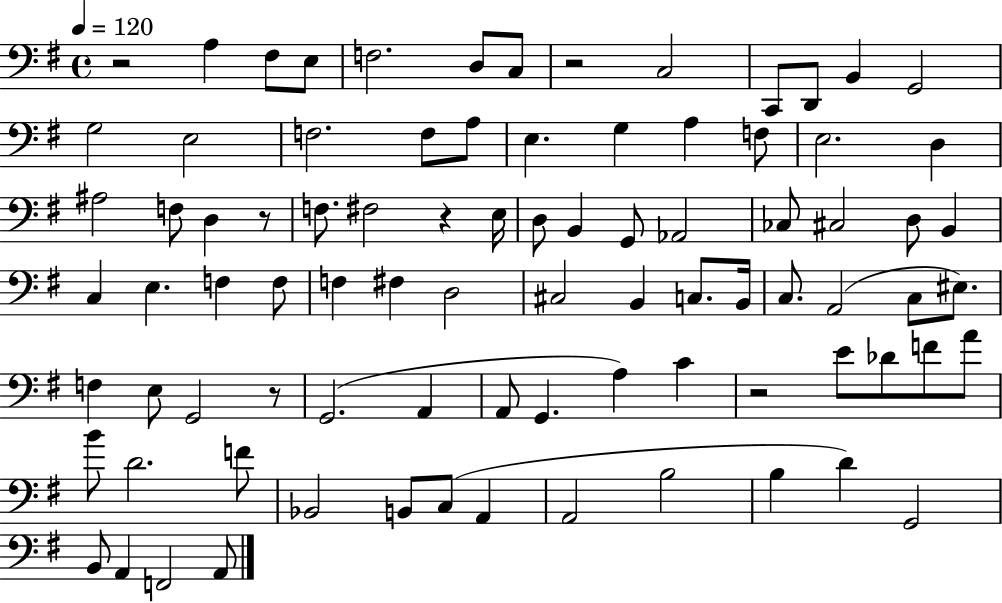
{
  \clef bass
  \time 4/4
  \defaultTimeSignature
  \key g \major
  \tempo 4 = 120
  r2 a4 fis8 e8 | f2. d8 c8 | r2 c2 | c,8 d,8 b,4 g,2 | \break g2 e2 | f2. f8 a8 | e4. g4 a4 f8 | e2. d4 | \break ais2 f8 d4 r8 | f8. fis2 r4 e16 | d8 b,4 g,8 aes,2 | ces8 cis2 d8 b,4 | \break c4 e4. f4 f8 | f4 fis4 d2 | cis2 b,4 c8. b,16 | c8. a,2( c8 eis8.) | \break f4 e8 g,2 r8 | g,2.( a,4 | a,8 g,4. a4) c'4 | r2 e'8 des'8 f'8 a'8 | \break b'8 d'2. f'8 | bes,2 b,8 c8( a,4 | a,2 b2 | b4 d'4) g,2 | \break b,8 a,4 f,2 a,8 | \bar "|."
}